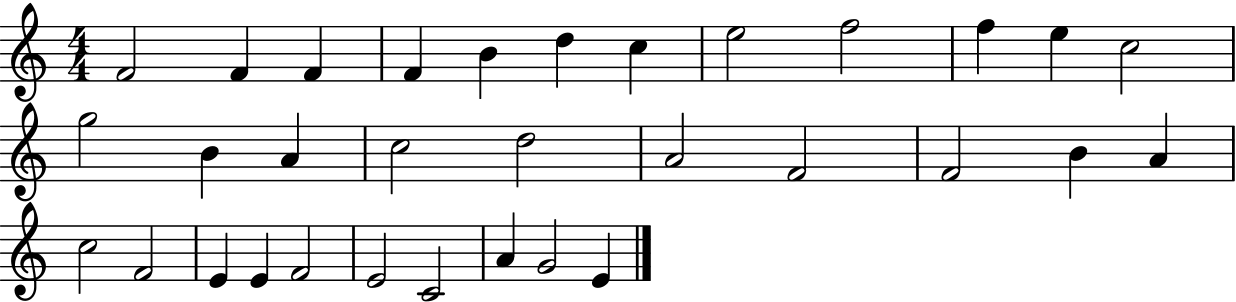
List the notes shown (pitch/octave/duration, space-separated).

F4/h F4/q F4/q F4/q B4/q D5/q C5/q E5/h F5/h F5/q E5/q C5/h G5/h B4/q A4/q C5/h D5/h A4/h F4/h F4/h B4/q A4/q C5/h F4/h E4/q E4/q F4/h E4/h C4/h A4/q G4/h E4/q